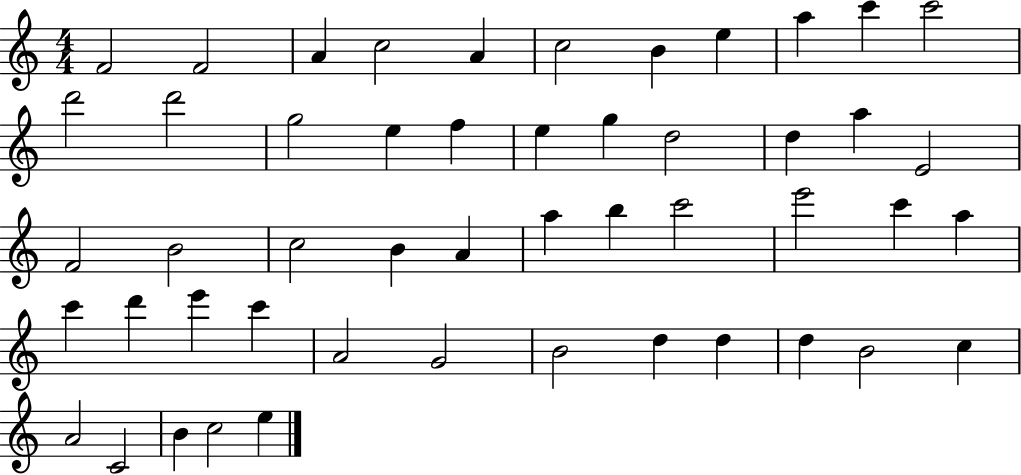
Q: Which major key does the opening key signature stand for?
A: C major